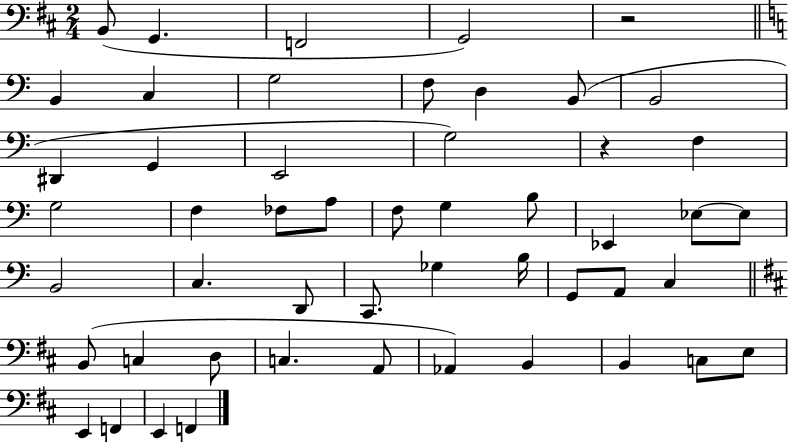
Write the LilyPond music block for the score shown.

{
  \clef bass
  \numericTimeSignature
  \time 2/4
  \key d \major
  b,8( g,4. | f,2 | g,2) | r2 | \break \bar "||" \break \key c \major b,4 c4 | g2 | f8 d4 b,8( | b,2 | \break dis,4 g,4 | e,2 | g2) | r4 f4 | \break g2 | f4 fes8 a8 | f8 g4 b8 | ees,4 ees8~ ees8 | \break b,2 | c4. d,8 | c,8. ges4 b16 | g,8 a,8 c4 | \break \bar "||" \break \key d \major b,8( c4 d8 | c4. a,8 | aes,4) b,4 | b,4 c8 e8 | \break e,4 f,4 | e,4 f,4 | \bar "|."
}